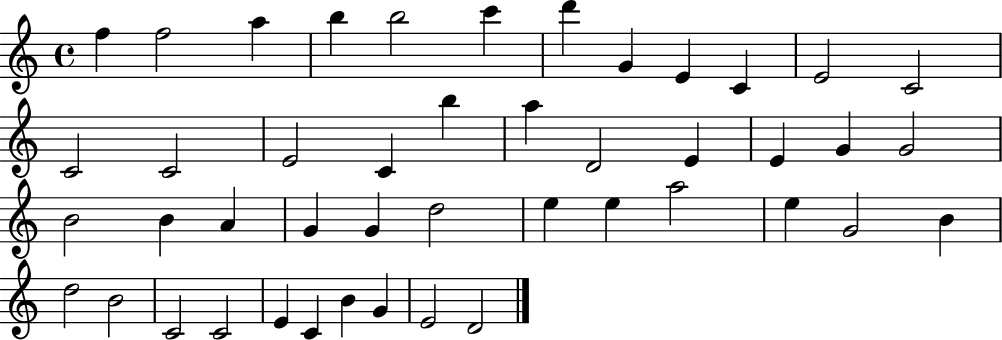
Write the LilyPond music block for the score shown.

{
  \clef treble
  \time 4/4
  \defaultTimeSignature
  \key c \major
  f''4 f''2 a''4 | b''4 b''2 c'''4 | d'''4 g'4 e'4 c'4 | e'2 c'2 | \break c'2 c'2 | e'2 c'4 b''4 | a''4 d'2 e'4 | e'4 g'4 g'2 | \break b'2 b'4 a'4 | g'4 g'4 d''2 | e''4 e''4 a''2 | e''4 g'2 b'4 | \break d''2 b'2 | c'2 c'2 | e'4 c'4 b'4 g'4 | e'2 d'2 | \break \bar "|."
}